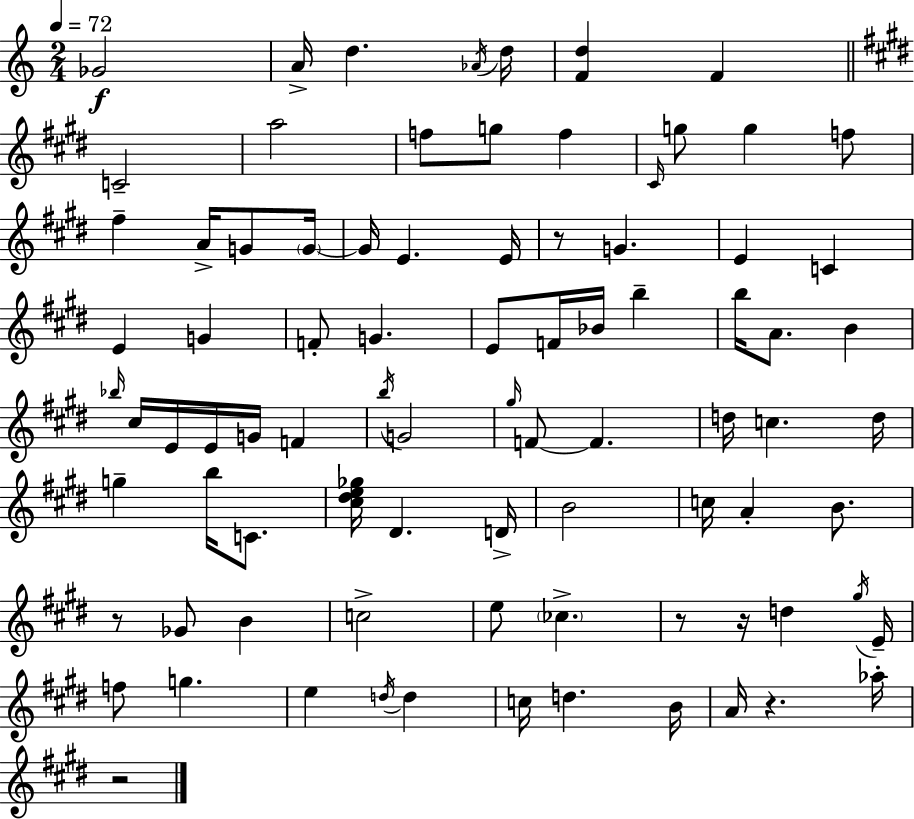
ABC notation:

X:1
T:
M:2/4
L:1/8
Q:1/4=72
K:Am
!f!_G4 | !accent!A/2 d3 {/_A/2} d/2 | [Fd]2 F2 ||
K:E
!tenuto!=C4 | a4 | =f =g =f2 | {C/2} =g =g2 =f |
!tenuto!f2 !accent!A/2 =G =G/2- | =G/2 E3 E/2 | z =G3 | E2 =C2 |
E2 =G2 | .=F =G3 | E =F/2 _B/2 !tenuto!=b2 | b/2 A3/2 B2 |
{_b/2} c/2 E/2 E/2 =G/2 =F2 | {/b/2} =G4 | {g/2} =F- =F3 | =d/2 =c3 =d/2 |
!tenuto!=g2 b/2 =C3/2 | [cde_g]/2 D3 !accent!=D/2 | B4 | =c/2 .A2 B3/2 |
z _G B2 | !accent!=c4 | e !accent!_c3 | z z/2 =d2 {/g/2} !tenuto!E/2 |
=f =g3 | e2 {/=d/2} =d2 | =c/2 =d3 B/2 | A/2 z3 ._a/2 |
z4 |]